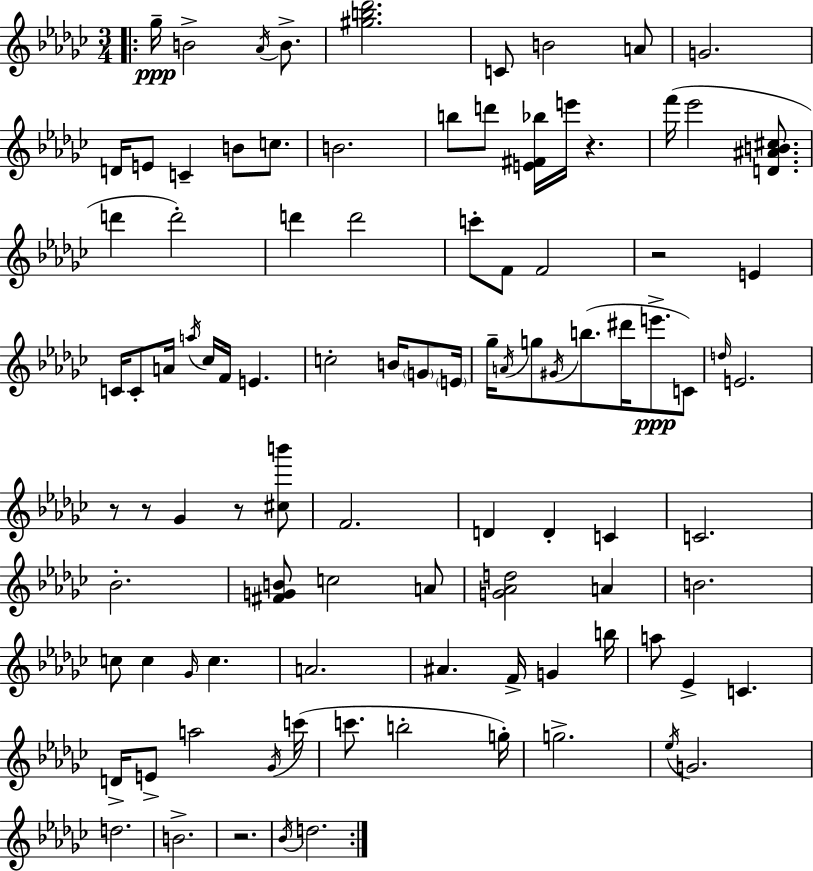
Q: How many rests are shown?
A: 6